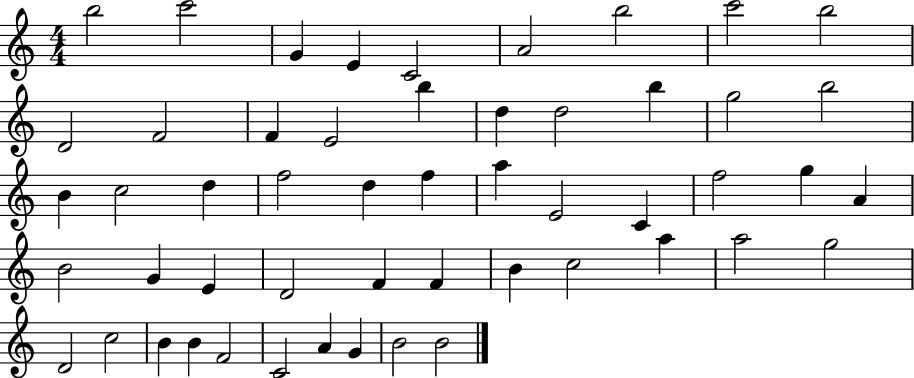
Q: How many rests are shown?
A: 0